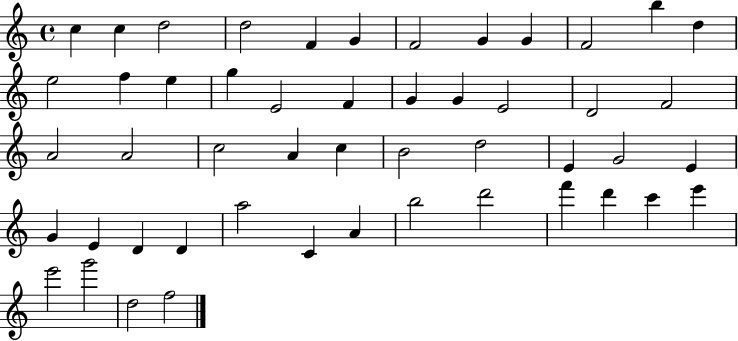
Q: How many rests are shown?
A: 0